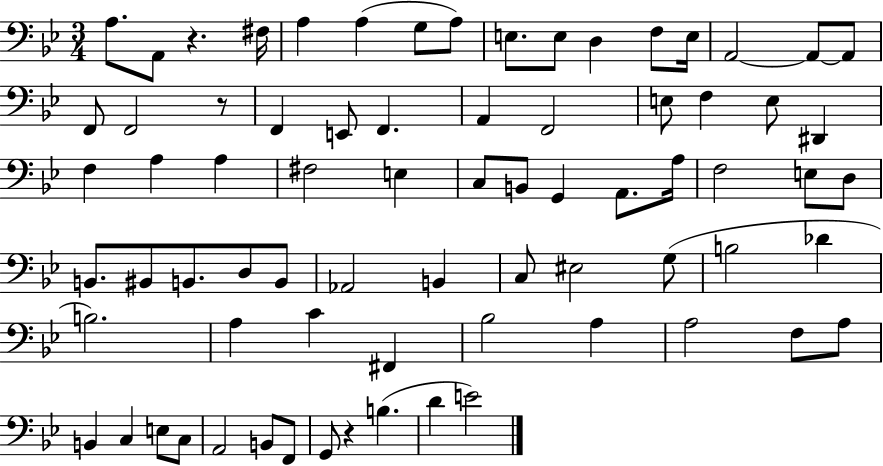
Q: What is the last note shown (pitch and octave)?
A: E4